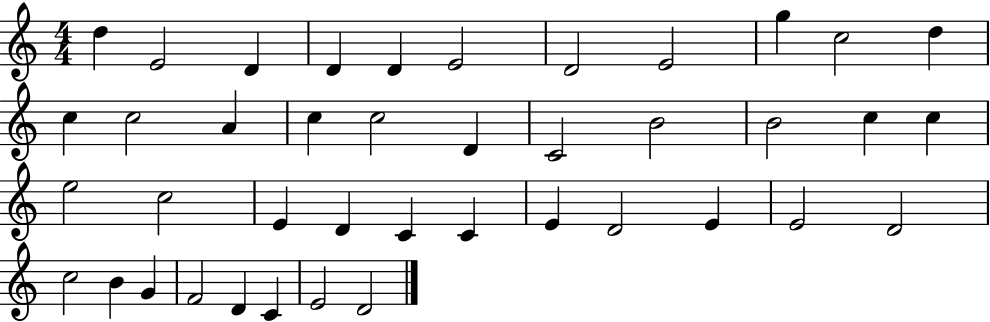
D5/q E4/h D4/q D4/q D4/q E4/h D4/h E4/h G5/q C5/h D5/q C5/q C5/h A4/q C5/q C5/h D4/q C4/h B4/h B4/h C5/q C5/q E5/h C5/h E4/q D4/q C4/q C4/q E4/q D4/h E4/q E4/h D4/h C5/h B4/q G4/q F4/h D4/q C4/q E4/h D4/h